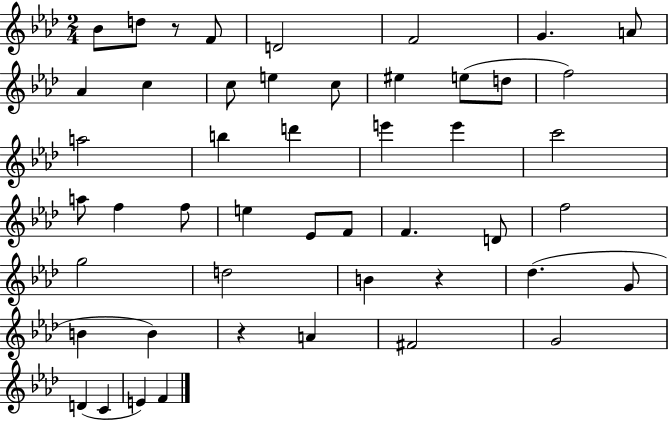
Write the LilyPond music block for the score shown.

{
  \clef treble
  \numericTimeSignature
  \time 2/4
  \key aes \major
  bes'8 d''8 r8 f'8 | d'2 | f'2 | g'4. a'8 | \break aes'4 c''4 | c''8 e''4 c''8 | eis''4 e''8( d''8 | f''2) | \break a''2 | b''4 d'''4 | e'''4 e'''4 | c'''2 | \break a''8 f''4 f''8 | e''4 ees'8 f'8 | f'4. d'8 | f''2 | \break g''2 | d''2 | b'4 r4 | des''4.( g'8 | \break b'4 b'4) | r4 a'4 | fis'2 | g'2 | \break d'4( c'4 | e'4) f'4 | \bar "|."
}